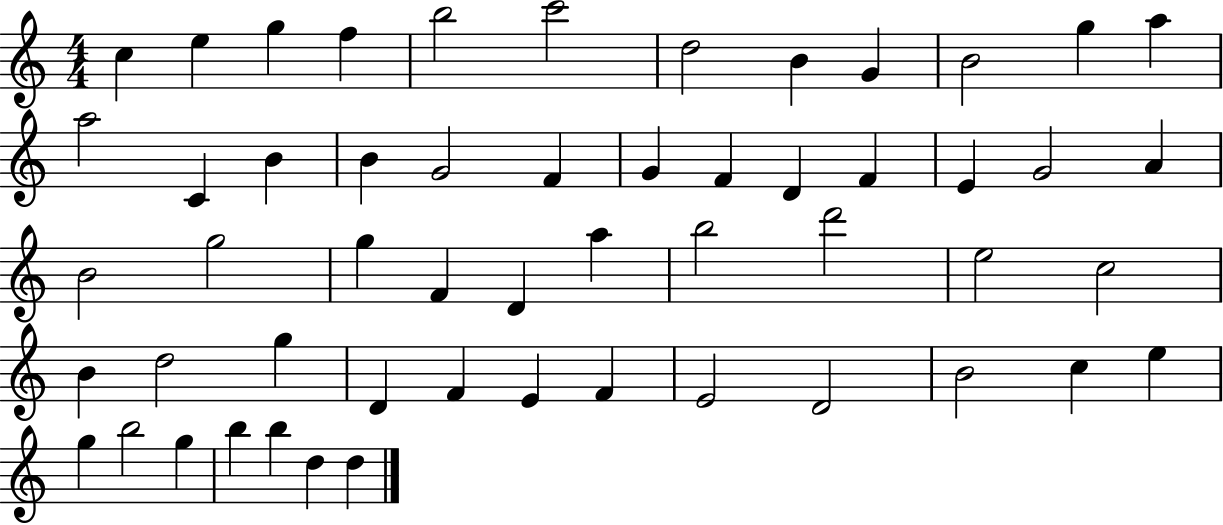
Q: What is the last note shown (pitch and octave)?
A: D5